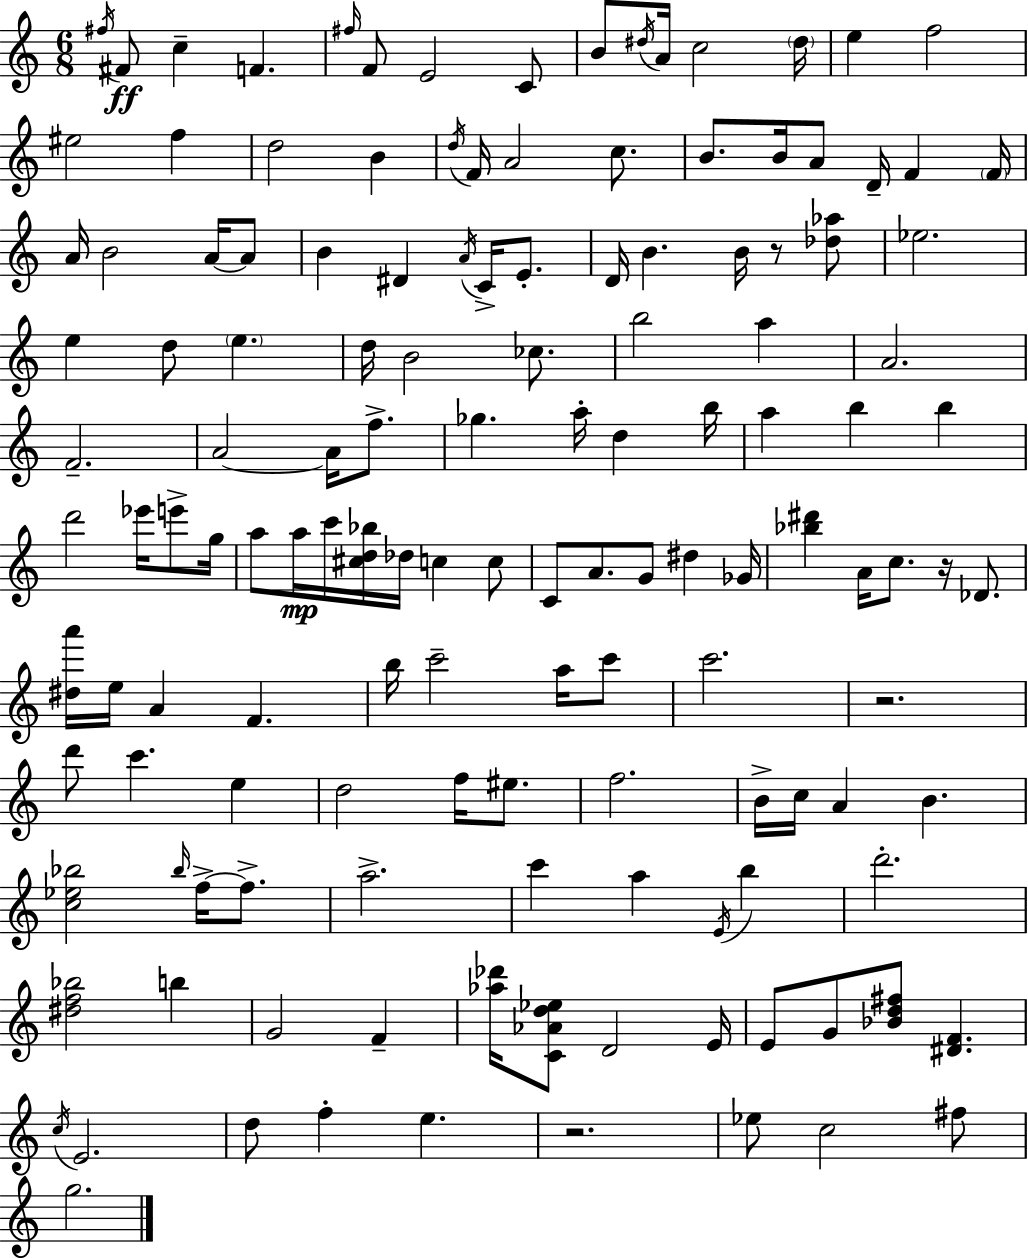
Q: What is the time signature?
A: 6/8